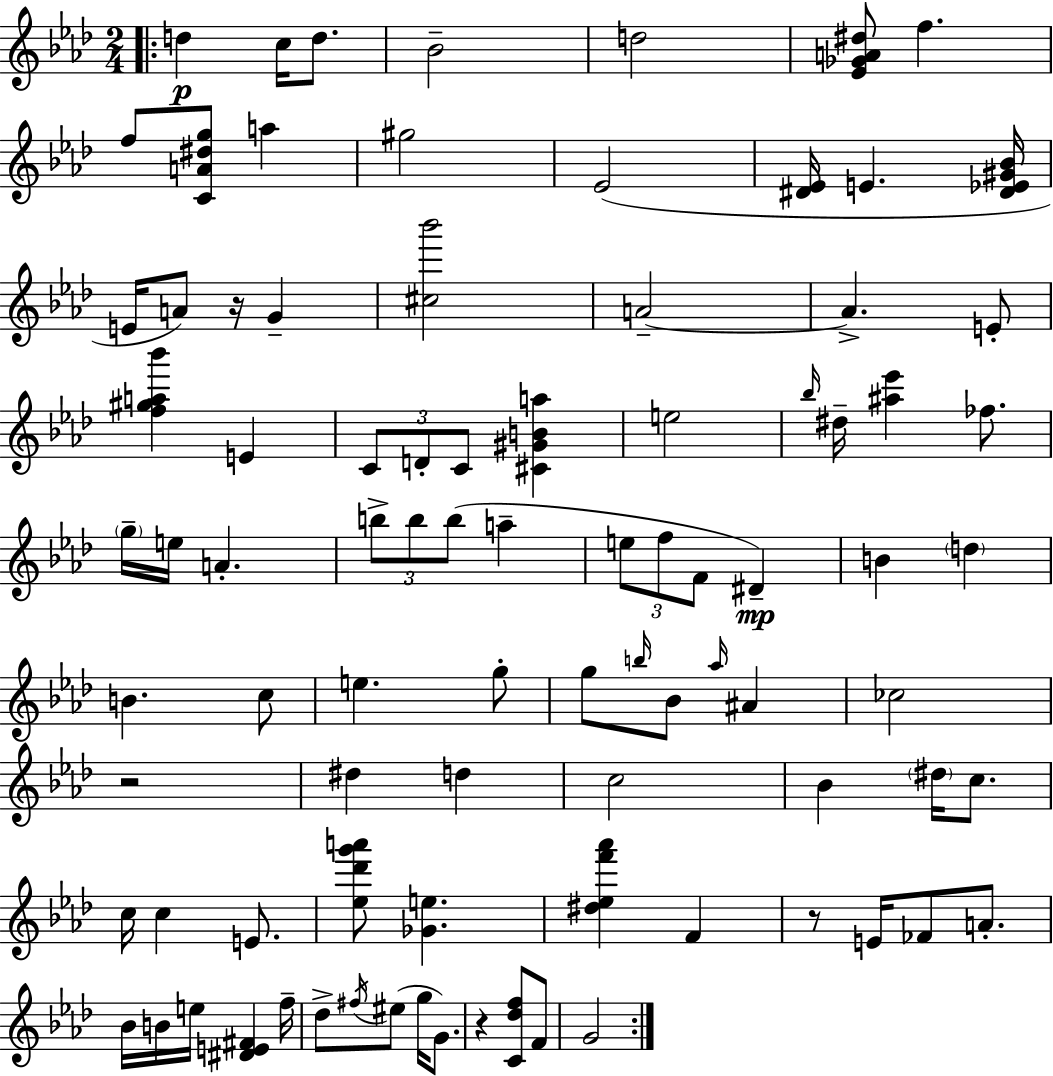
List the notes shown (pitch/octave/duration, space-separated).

D5/q C5/s D5/e. Bb4/h D5/h [Eb4,Gb4,A4,D#5]/e F5/q. F5/e [C4,A4,D#5,G5]/e A5/q G#5/h Eb4/h [D#4,Eb4]/s E4/q. [D#4,Eb4,G#4,Bb4]/s E4/s A4/e R/s G4/q [C#5,Bb6]/h A4/h A4/q. E4/e [F5,G#5,A5,Bb6]/q E4/q 3(C4/e D4/e C4/e) [C#4,G#4,B4,A5]/q E5/h {Bb5/s} D#5/s [A#5,Eb6]/q Fb5/e. G5/s E5/s A4/q. 3(B5/e B5/e B5/e) A5/q 3(E5/e F5/e F4/e) D#4/q B4/q D5/q B4/q. C5/e E5/q. G5/e G5/e {B5/s} Bb4/e {Ab5/s} A#4/q Cb5/h R/h D#5/q D5/q C5/h Bb4/q D#5/s C5/e. C5/s C5/q E4/e. [Eb5,Db6,G6,A6]/e [Gb4,E5]/q. [D#5,Eb5,F6,Ab6]/q F4/q R/e E4/s Fb4/e A4/e. Bb4/s B4/s E5/s [D#4,E4,F#4]/q F5/s Db5/e {F#5/s} E#5/e G5/s G4/e. R/q [C4,Db5,F5]/e F4/e G4/h